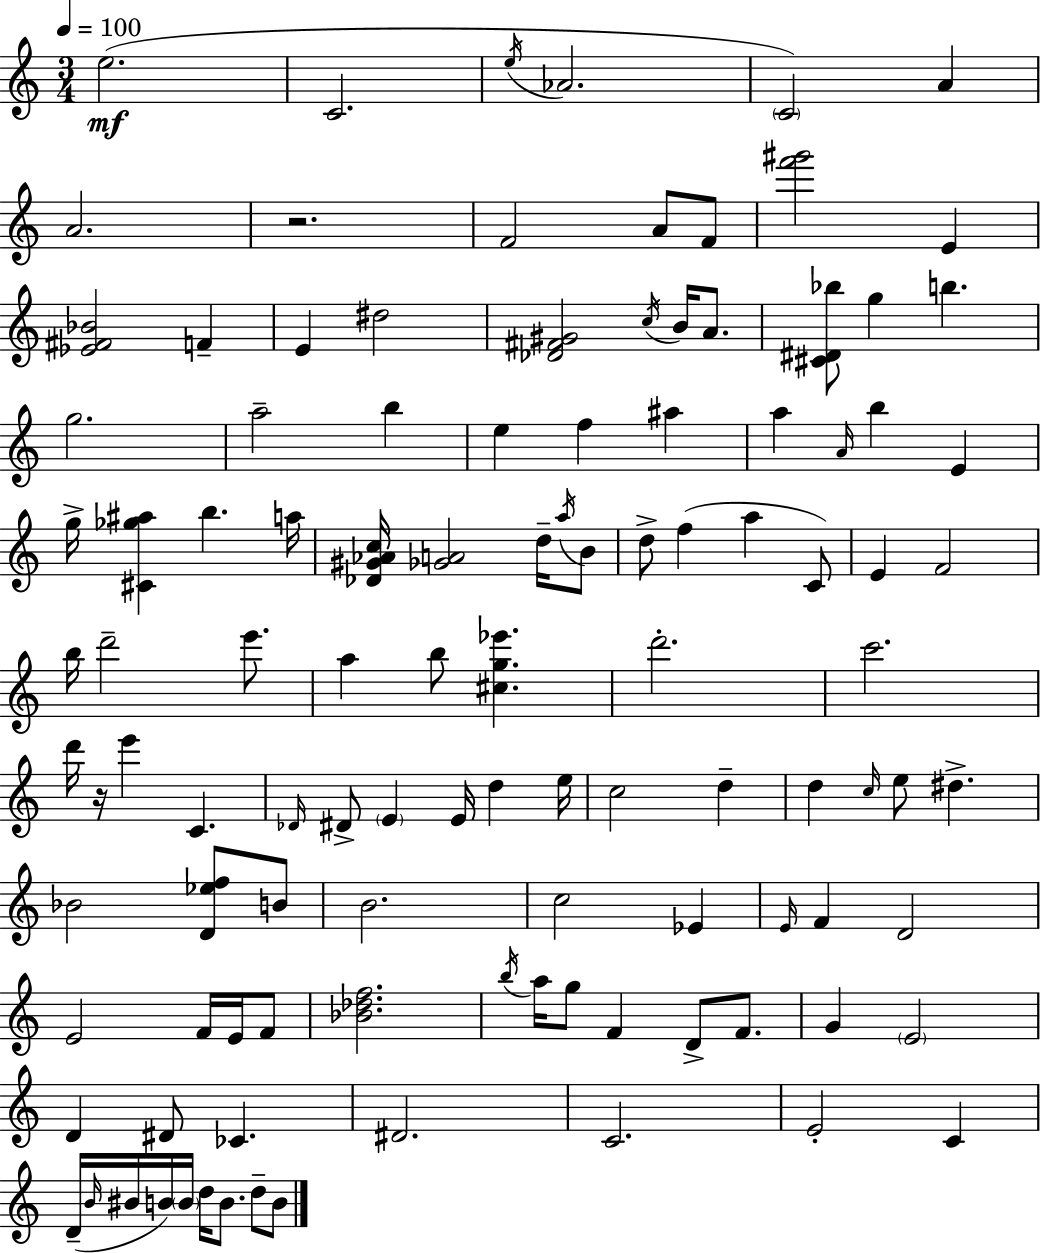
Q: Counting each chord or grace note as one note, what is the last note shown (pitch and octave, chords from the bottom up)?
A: B4